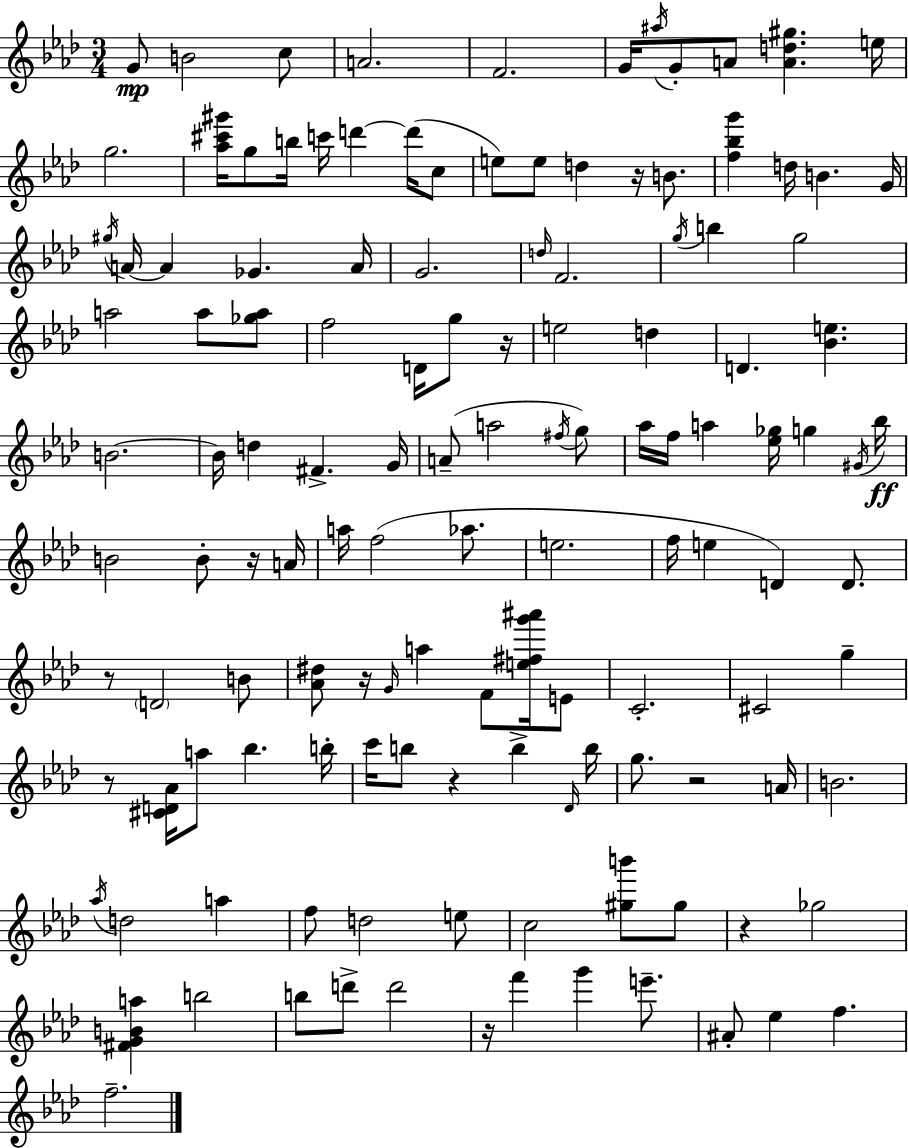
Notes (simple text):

G4/e B4/h C5/e A4/h. F4/h. G4/s {A#5/s} G4/e A4/e [A4,D5,G#5]/q. E5/s G5/h. [Ab5,C#6,G#6]/s G5/e B5/s C6/s D6/q D6/s C5/e E5/e E5/e D5/q R/s B4/e. [F5,Bb5,G6]/q D5/s B4/q. G4/s {G#5/s} A4/s A4/q Gb4/q. A4/s G4/h. {D5/s} F4/h. {G5/s} B5/q G5/h A5/h A5/e [Gb5,A5]/e F5/h D4/s G5/e R/s E5/h D5/q D4/q. [Bb4,E5]/q. B4/h. B4/s D5/q F#4/q. G4/s A4/e A5/h {F#5/s} G5/e Ab5/s F5/s A5/q [Eb5,Gb5]/s G5/q {G#4/s} Bb5/s B4/h B4/e R/s A4/s A5/s F5/h Ab5/e. E5/h. F5/s E5/q D4/q D4/e. R/e D4/h B4/e [Ab4,D#5]/e R/s {G4/s} A5/q F4/e [E5,F#5,G6,A#6]/s E4/e C4/h. C#4/h G5/q R/e [C#4,D4,Ab4]/s A5/e Bb5/q. B5/s C6/s B5/e R/q B5/q {Db4/s} B5/s G5/e. R/h A4/s B4/h. {Ab5/s} D5/h A5/q F5/e D5/h E5/e C5/h [G#5,B6]/e G#5/e R/q Gb5/h [F#4,G4,B4,A5]/q B5/h B5/e D6/e D6/h R/s F6/q G6/q E6/e. A#4/e Eb5/q F5/q. F5/h.